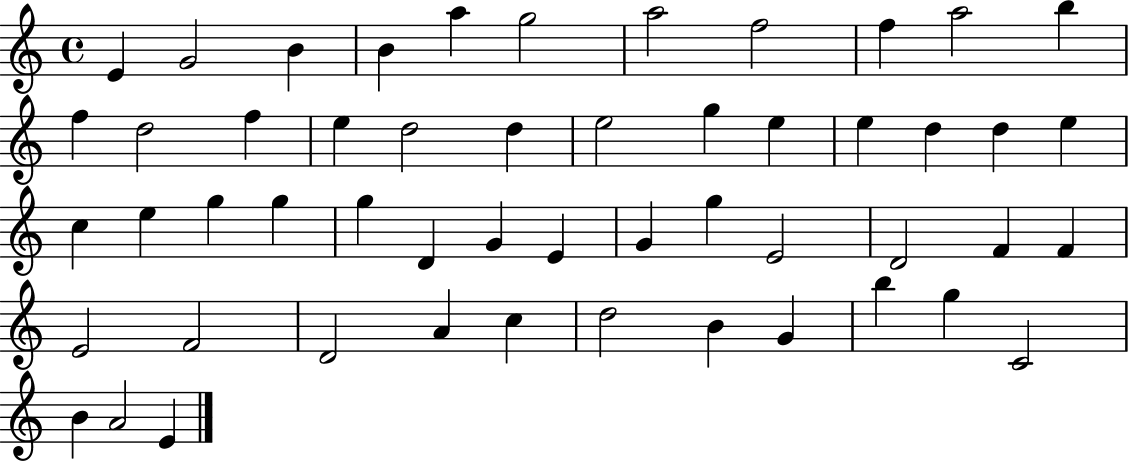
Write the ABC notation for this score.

X:1
T:
M:C
L:1/8
K:C
E2 G4 B2 | B2 a2 g4 | a4 f4 | f2 a4 b2 |
f2 d4 f2 | e2 d4 d2 | e4 g2 e2 | e2 d2 d2 e2 |
c2 e2 g2 g2 | g2 D2 G2 E2 | G2 g2 E4 | D4 F2 F2 |
E4 F4 | D4 A2 c2 | d4 B2 G2 | b2 g2 C4 |
B2 A4 E2 |]